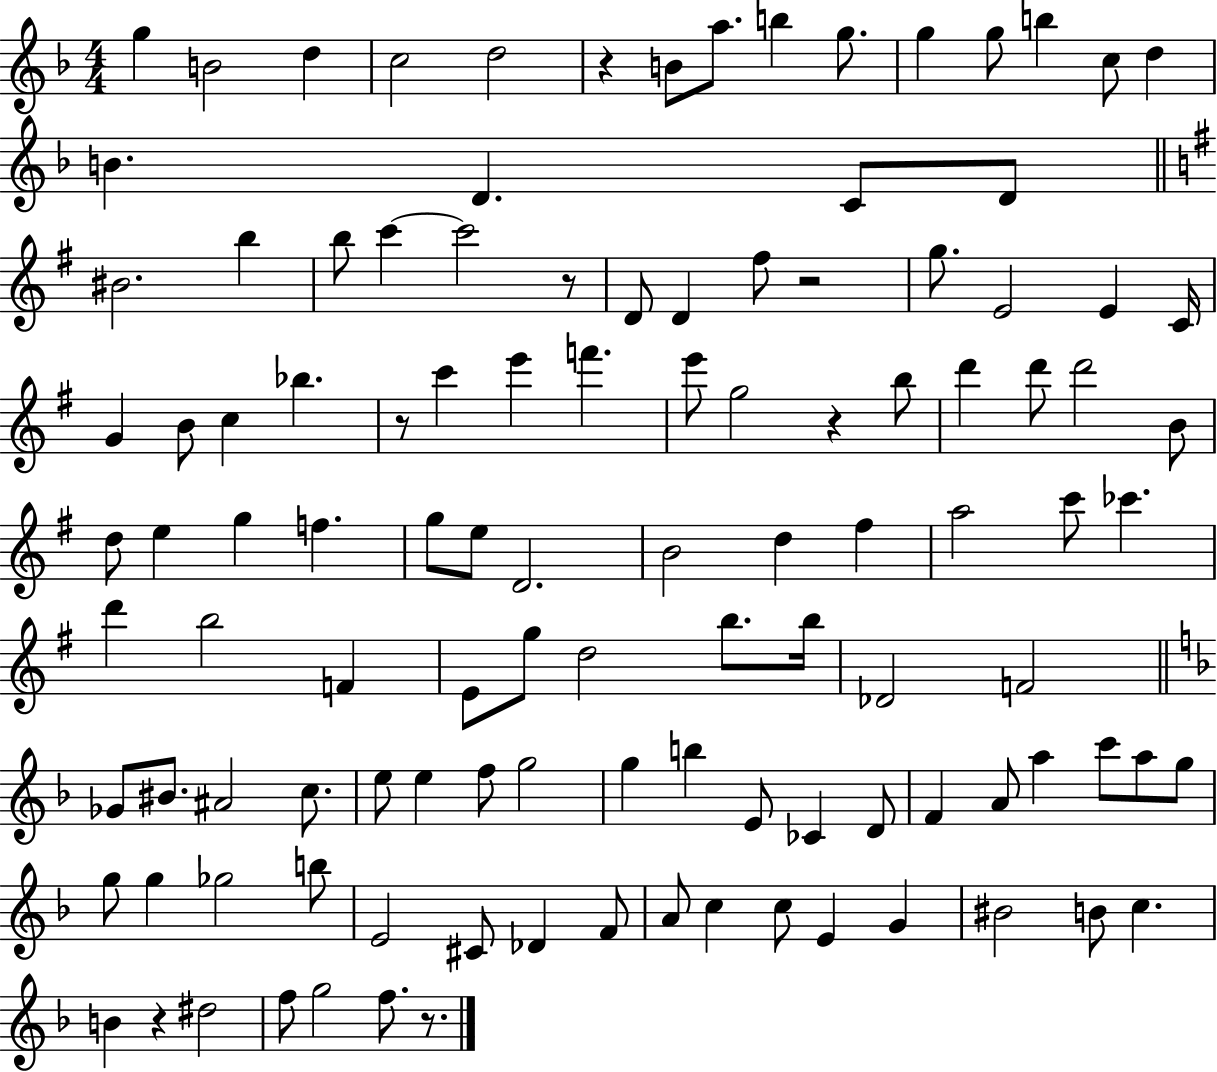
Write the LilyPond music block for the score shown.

{
  \clef treble
  \numericTimeSignature
  \time 4/4
  \key f \major
  g''4 b'2 d''4 | c''2 d''2 | r4 b'8 a''8. b''4 g''8. | g''4 g''8 b''4 c''8 d''4 | \break b'4. d'4. c'8 d'8 | \bar "||" \break \key e \minor bis'2. b''4 | b''8 c'''4~ c'''2 r8 | d'8 d'4 fis''8 r2 | g''8. e'2 e'4 c'16 | \break g'4 b'8 c''4 bes''4. | r8 c'''4 e'''4 f'''4. | e'''8 g''2 r4 b''8 | d'''4 d'''8 d'''2 b'8 | \break d''8 e''4 g''4 f''4. | g''8 e''8 d'2. | b'2 d''4 fis''4 | a''2 c'''8 ces'''4. | \break d'''4 b''2 f'4 | e'8 g''8 d''2 b''8. b''16 | des'2 f'2 | \bar "||" \break \key f \major ges'8 bis'8. ais'2 c''8. | e''8 e''4 f''8 g''2 | g''4 b''4 e'8 ces'4 d'8 | f'4 a'8 a''4 c'''8 a''8 g''8 | \break g''8 g''4 ges''2 b''8 | e'2 cis'8 des'4 f'8 | a'8 c''4 c''8 e'4 g'4 | bis'2 b'8 c''4. | \break b'4 r4 dis''2 | f''8 g''2 f''8. r8. | \bar "|."
}